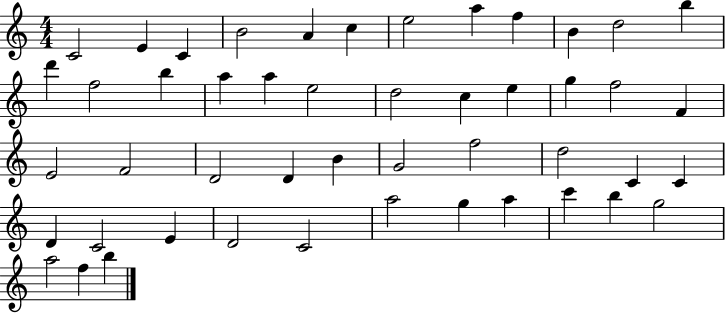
X:1
T:
M:4/4
L:1/8
K:C
C4 E2 C2 | B4 A2 c2 | e4 a2 f2 | B2 d4 b2 |
d'2 f4 b2 | a2 a2 e4 | d4 c2 e2 | g2 f4 F2 |
E4 F4 | D4 D2 B2 | G4 f4 | d4 C2 C2 |
D2 C4 E2 | D4 C4 | a4 g2 a2 | c'2 b2 g4 |
a4 f2 b2 |]